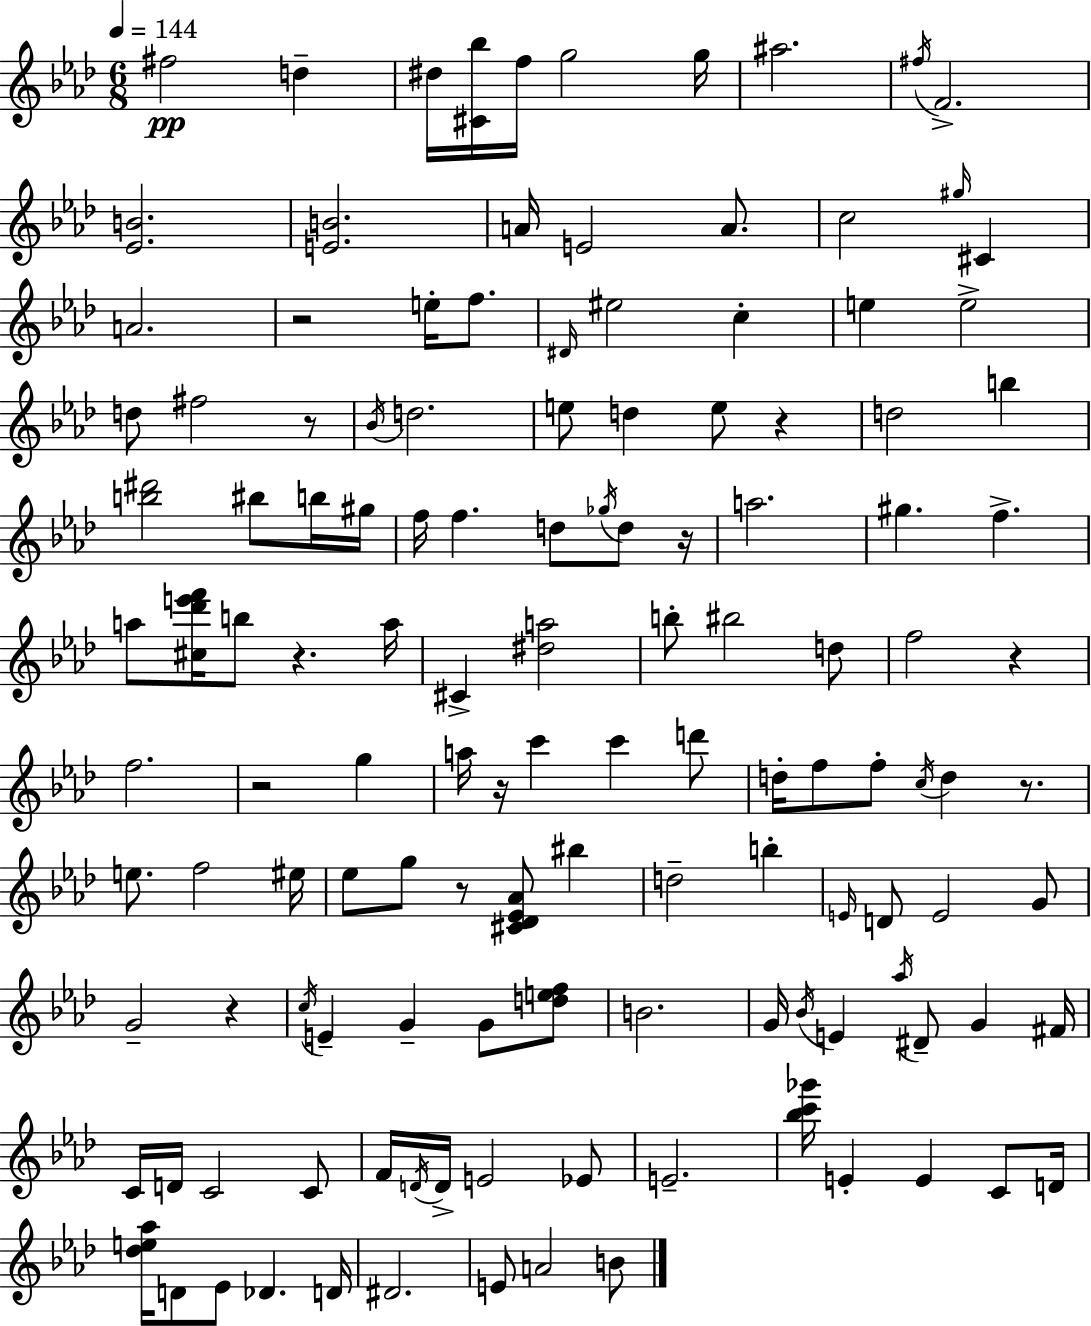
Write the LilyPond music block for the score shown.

{
  \clef treble
  \numericTimeSignature
  \time 6/8
  \key f \minor
  \tempo 4 = 144
  fis''2\pp d''4-- | dis''16 <cis' bes''>16 f''16 g''2 g''16 | ais''2. | \acciaccatura { fis''16 } f'2.-> | \break <ees' b'>2. | <e' b'>2. | a'16 e'2 a'8. | c''2 \grace { gis''16 } cis'4 | \break a'2. | r2 e''16-. f''8. | \grace { dis'16 } eis''2 c''4-. | e''4 e''2-> | \break d''8 fis''2 r8 | \acciaccatura { bes'16 } d''2. | e''8 d''4 e''8 r4 | d''2 b''4 | \break <b'' dis'''>2 bis''8 b''16 gis''16 | f''16 f''4. d''8 \acciaccatura { ges''16 } d''8 r16 | a''2. | gis''4. f''4.-> | \break a''8 <cis'' des''' e''' f'''>16 b''8 r4. a''16 | cis'4-> <dis'' a''>2 | b''8-. bis''2 d''8 | f''2 r4 | \break f''2. | r2 g''4 | a''16 r16 c'''4 c'''4 d'''8 | d''16-. f''8 f''8-. \acciaccatura { c''16 } d''4 r8. | \break e''8. f''2 eis''16 | ees''8 g''8 r8 <cis' des' ees' aes'>8 bis''4 | d''2-- b''4-. | \grace { e'16 } d'8 e'2 g'8 | \break g'2-- r4 | \acciaccatura { c''16 } e'4-- g'4-- g'8 <d'' e'' f''>8 | b'2. | g'16 \acciaccatura { bes'16 } e'4 \acciaccatura { aes''16 } dis'8-- g'4 fis'16 | \break c'16 d'16 c'2 c'8 | f'16 \acciaccatura { d'16 } d'16-> e'2 ees'8 | e'2.-- | <bes'' c''' ges'''>16 e'4-. e'4 c'8 d'16 | \break <des'' e'' aes''>16 d'8 ees'8 des'4. d'16 | dis'2. | e'8 a'2 b'8 | \bar "|."
}